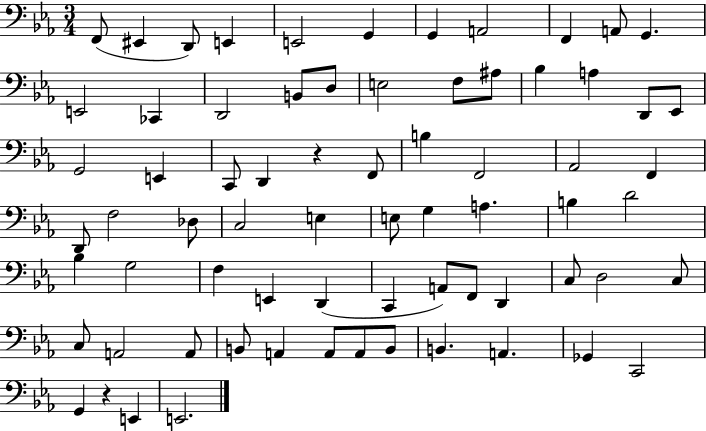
F2/e E#2/q D2/e E2/q E2/h G2/q G2/q A2/h F2/q A2/e G2/q. E2/h Cb2/q D2/h B2/e D3/e E3/h F3/e A#3/e Bb3/q A3/q D2/e Eb2/e G2/h E2/q C2/e D2/q R/q F2/e B3/q F2/h Ab2/h F2/q D2/e F3/h Db3/e C3/h E3/q E3/e G3/q A3/q. B3/q D4/h Bb3/q G3/h F3/q E2/q D2/q C2/q A2/e F2/e D2/q C3/e D3/h C3/e C3/e A2/h A2/e B2/e A2/q A2/e A2/e B2/e B2/q. A2/q. Gb2/q C2/h G2/q R/q E2/q E2/h.